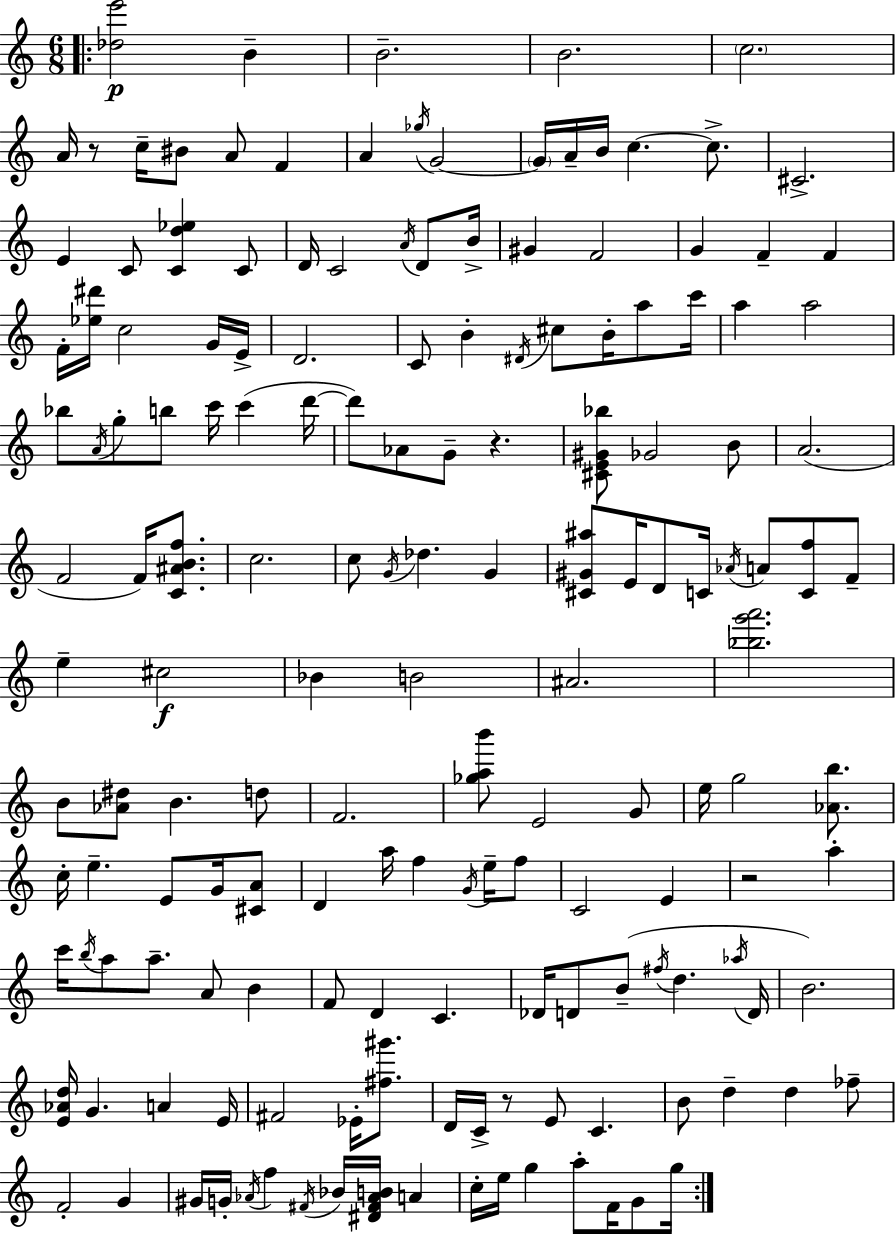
X:1
T:
M:6/8
L:1/8
K:C
|: !p![_de']4 !tenuto!B2 | !tenuto!B6 | B6 | c6 |
A/2 z !tenuto!c/2 ^B A F2 | A2 {/_g/2} =G4- | G/2 !tenuto!A/2 B/2 c3- !accent!c3/2 | !accent!^C6 |
E2 C [Cd_e]2 C | D/2 C4 {/A/2} D !accent!B/2 | ^G2 F4 | G2 !tenuto!F2 F2 |
.F/2 [_e^d']/2 c4 G/2 !accent!=E/2 | D6 | C .B2 {/^D/2} ^c .B/2 a =c'/2 | a2 a4 |
_b {/A/2} .g =b c'/2 (c'2 d'/2- | d') _A !tenuto!G z3 | [^CE^G_b] _G4 =B | (A6 |
F4 F/2) [C^ABf]3/2 | c6 | c {/G/2} _d3 G2 | [^C^G^a] E/2 D =C/2 {/_A/2} =A [=Cf] !tenuto!F |
!tenuto!e2 !f!^c4 | _B2 =B4 | ^A6 | [_bg'a']6 |
B [_A^d] B3 =d | F6 | [_gab'] E4 =G | e/2 g4 [_Ab]3/2 |
.c/2 !tenuto!e3 E G/2 [^CA] | D2 a/2 f2 {/G/2} !tenuto!e/2 f | C4 E2 | z4 .a2 |
c'/2 {/b/2} a !tenuto!a3/2 A B2 | F D2 C3 | _D/2 =D (!tenuto!B {/^f/2} =d3 {/_a/2} =D/2 | B6) |
[E_Ad]/2 G3 =A2 E/2 | ^F4 ._E/2 [^f^g']3/2 | D/2 !accent!C/2 z E C3 | B !tenuto!d2 d2 !tenuto!_f |
.F4 G2 | ^G/2 .=G/2 {/_A/2} f2 {/^F/2} _B/2 [^D^F_A=B]/2 =A2 | .c/2 e/2 g2 .a F/2 G g/2 :|